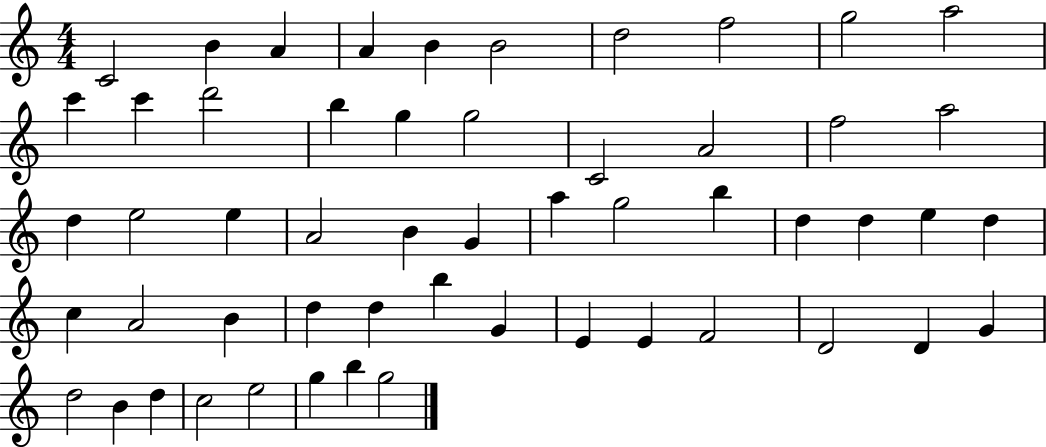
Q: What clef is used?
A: treble